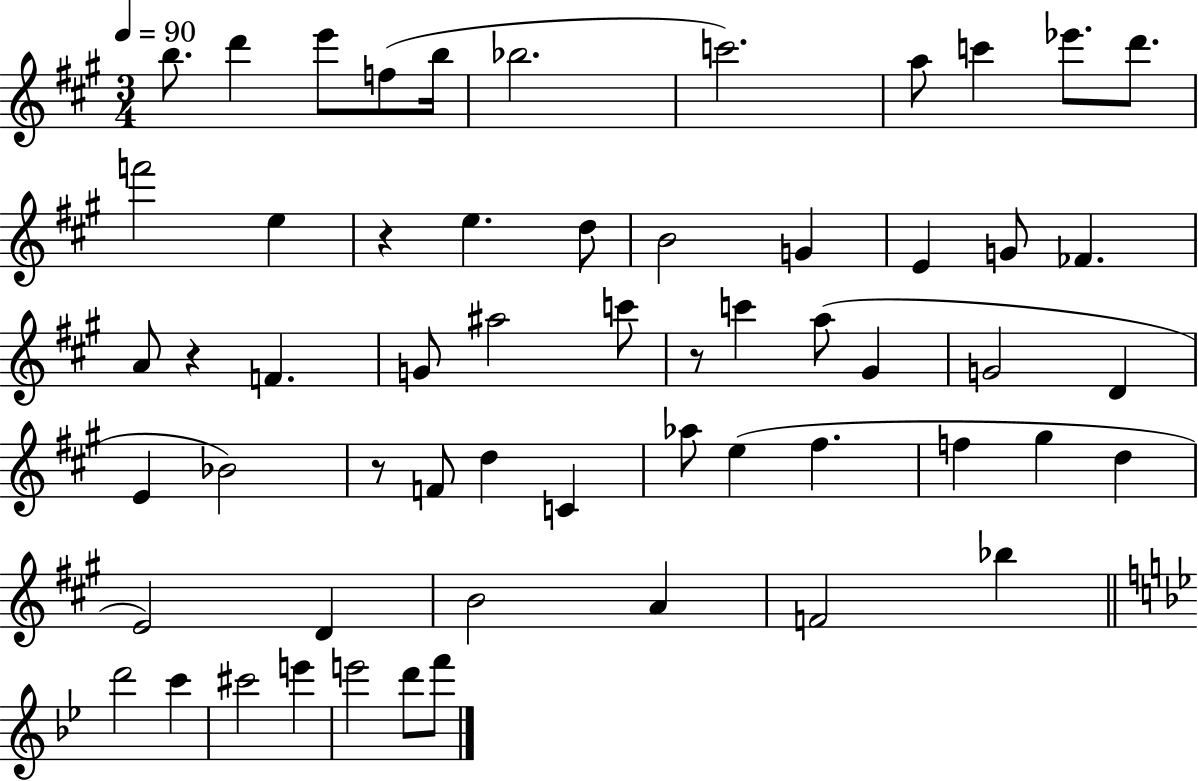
B5/e. D6/q E6/e F5/e B5/s Bb5/h. C6/h. A5/e C6/q Eb6/e. D6/e. F6/h E5/q R/q E5/q. D5/e B4/h G4/q E4/q G4/e Fb4/q. A4/e R/q F4/q. G4/e A#5/h C6/e R/e C6/q A5/e G#4/q G4/h D4/q E4/q Bb4/h R/e F4/e D5/q C4/q Ab5/e E5/q F#5/q. F5/q G#5/q D5/q E4/h D4/q B4/h A4/q F4/h Bb5/q D6/h C6/q C#6/h E6/q E6/h D6/e F6/e